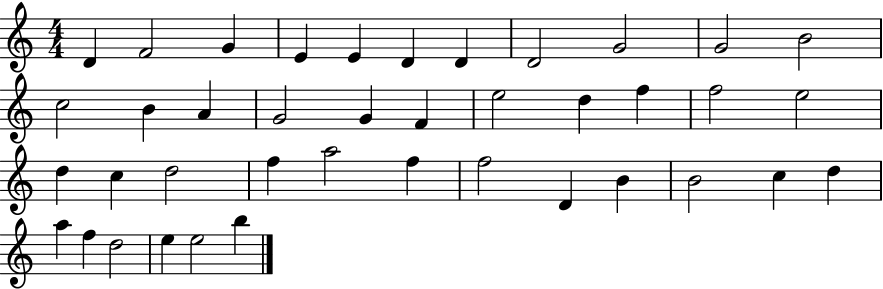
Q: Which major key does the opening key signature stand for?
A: C major